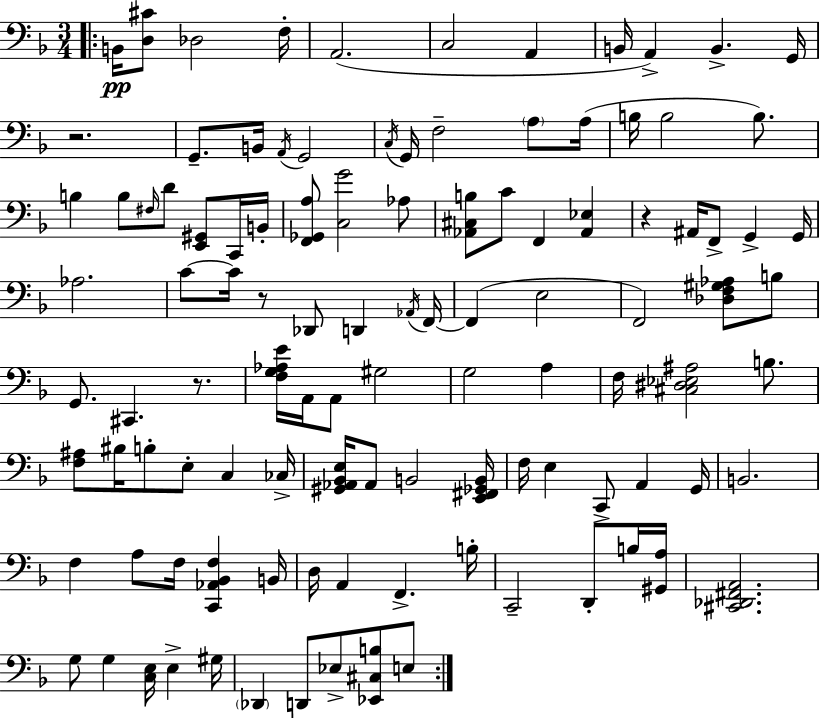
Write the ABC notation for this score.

X:1
T:
M:3/4
L:1/8
K:Dm clef=bass
|: !pp!=B,,/2 [D,^C] _D,4 .F,/2 | (A,,6 | C,4 A,,2 | =B,,/2 !accent!A,,2) !accent!=B,,3 G,,/2 |
z6 | !tenuto!G,,3/2 =B,,/2 {/A,,/2} G,,4 | {/C,/2} G,,/2 !tenuto!F,4 A, (A,/2 | =B,/2 =B,4 =B,3/2) |
=B,2 =B, {^F,/2} D [E,,^G,,] C,,/2 .=B,,/2 | [F,,_G,,A,] [C,=G]4 _A, | [_A,,^C,=B,] =C F,,2 [_A,,_E,]2 | z2 ^A,,/2 !accent!F,, !accent!G,,2 G,,/2 |
_A,6 | C- C/2 z _D,, =D,,2 {/_A,,/2} F,,/2- | (F,,2 E,4 | F,,4) [_D,F,^G,_A,] =B, |
G,,3/2 ^C,,3 z3/2 | [F,G,_A,E]/2 =A,,/2 =A,, ^G,4 | G,4 A,2 | F,/2 [^C,^D,_E,^A,]4 =B,3/2 |
[F,^A,] ^B,/2 .=B, .E, C,2 !accent!_C,/2 | [^G,,_A,,B,,E,]/2 _A,, =B,,4 [E,,^F,,_G,,=B,,]/2 | F,/2 E,2 !accent!C,, A,,2 G,,/2 | =B,,6 |
F,2 A, F,/2 [C,,_A,,B,,F,]2 =B,,/2 | D,/2 A,,2 !accent!F,,3 .=B,/2 | !tenuto!C,,4 .D,, =B,/2 [^G,,A,]/2 | [^C,,_D,,^F,,A,,]6 |
G, G,2 [C,E,]/2 !accent!E,2 ^G,/2 | _D,,2 =D,, !accent!_E, [_E,,^C,=B,] =E, :|